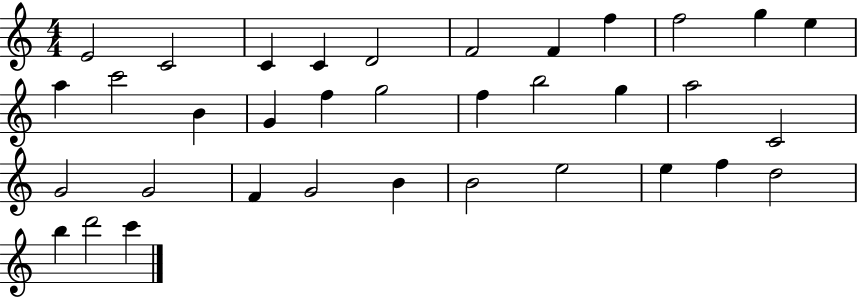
{
  \clef treble
  \numericTimeSignature
  \time 4/4
  \key c \major
  e'2 c'2 | c'4 c'4 d'2 | f'2 f'4 f''4 | f''2 g''4 e''4 | \break a''4 c'''2 b'4 | g'4 f''4 g''2 | f''4 b''2 g''4 | a''2 c'2 | \break g'2 g'2 | f'4 g'2 b'4 | b'2 e''2 | e''4 f''4 d''2 | \break b''4 d'''2 c'''4 | \bar "|."
}